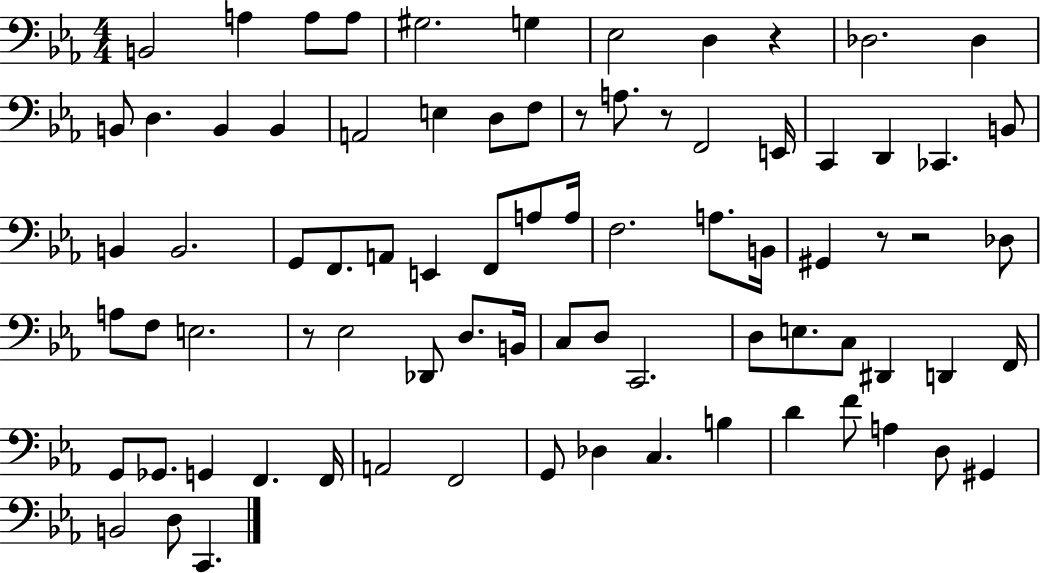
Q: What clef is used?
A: bass